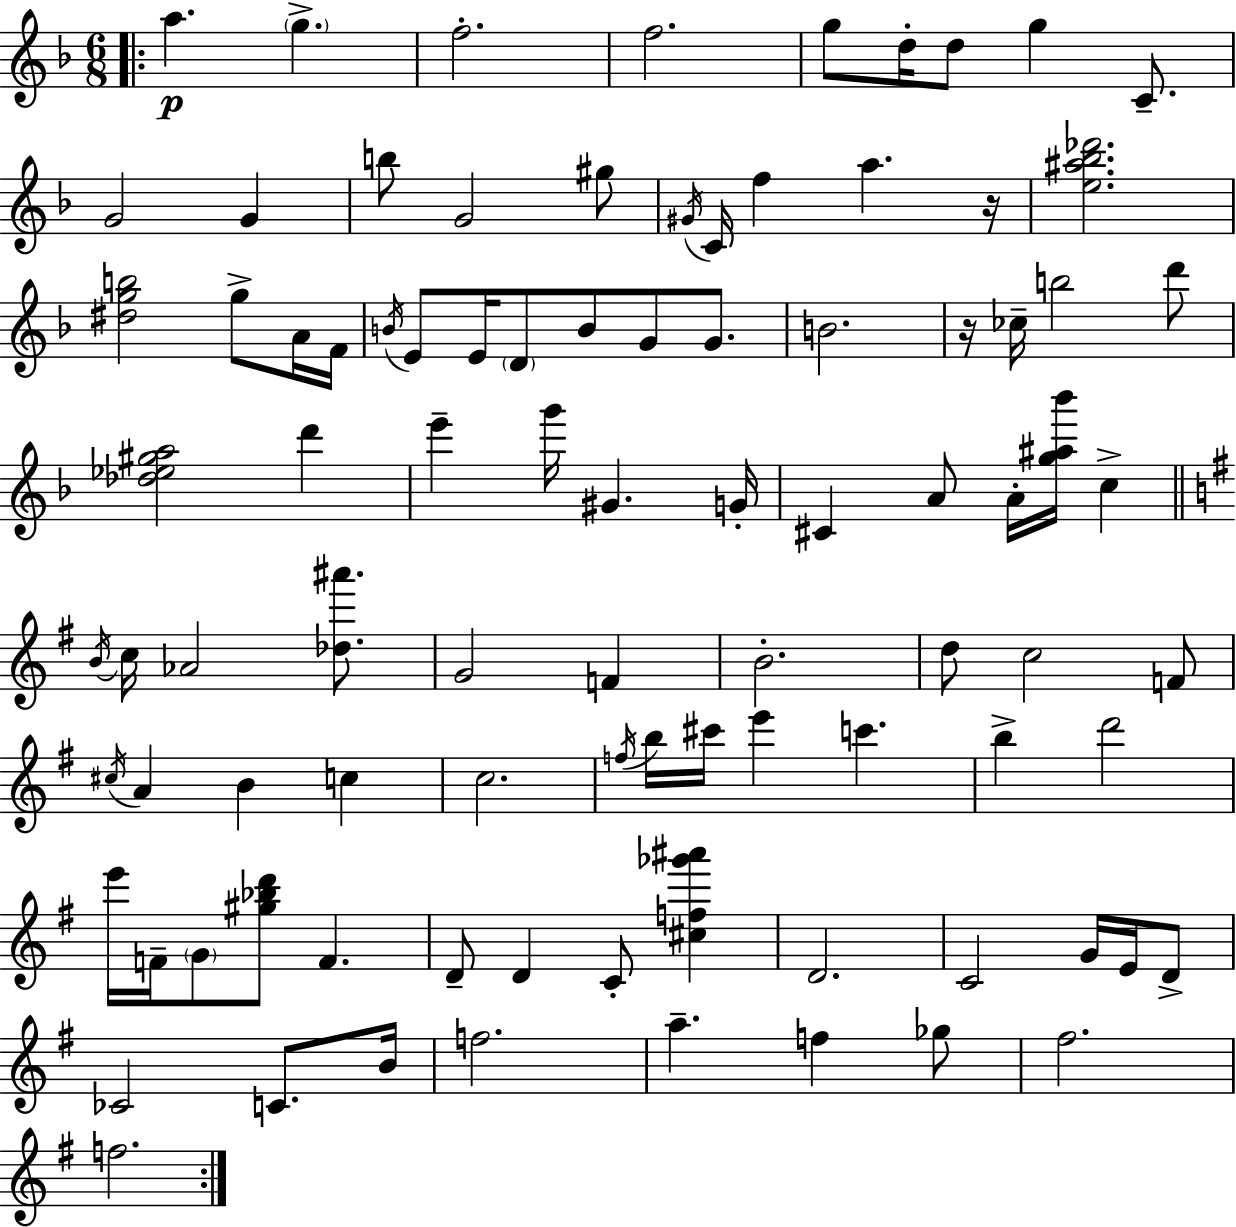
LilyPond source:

{
  \clef treble
  \numericTimeSignature
  \time 6/8
  \key f \major
  \repeat volta 2 { \bar ".|:" a''4.\p \parenthesize g''4.-> | f''2.-. | f''2. | g''8 d''16-. d''8 g''4 c'8.-- | \break g'2 g'4 | b''8 g'2 gis''8 | \acciaccatura { gis'16 } c'16 f''4 a''4. r16 | <e'' ais'' bes'' des'''>2. | \break <dis'' g'' b''>2 g''8-> a'16 f'16 | \acciaccatura { b'16 } e'8 e'16 \parenthesize d'8 b'8 g'8 g'8. | b'2. | r16 ces''16-- b''2 d'''8 | \break <des'' ees'' gis'' a''>2 d'''4 | e'''4-- g'''16 gis'4. g'16-. | cis'4 a'8 a'16-. <g'' ais'' bes'''>16 c''4-> | \bar "||" \break \key g \major \acciaccatura { b'16 } c''16 aes'2 <des'' ais'''>8. | g'2 f'4 | b'2.-. | d''8 c''2 f'8 | \break \acciaccatura { cis''16 } a'4 b'4 c''4 | c''2. | \acciaccatura { f''16 } b''16 cis'''16 e'''4 c'''4. | b''4-> d'''2 | \break e'''16 f'16-- \parenthesize g'8 <gis'' bes'' d'''>8 f'4. | d'8-- d'4 c'8-. <cis'' f'' ges''' ais'''>4 | d'2. | c'2 g'16 e'16 d'8-> | \break ces'2 c'8. b'16 | f''2. | a''4.-- f''4 ges''8 | fis''2. | \break f''2. | }
}